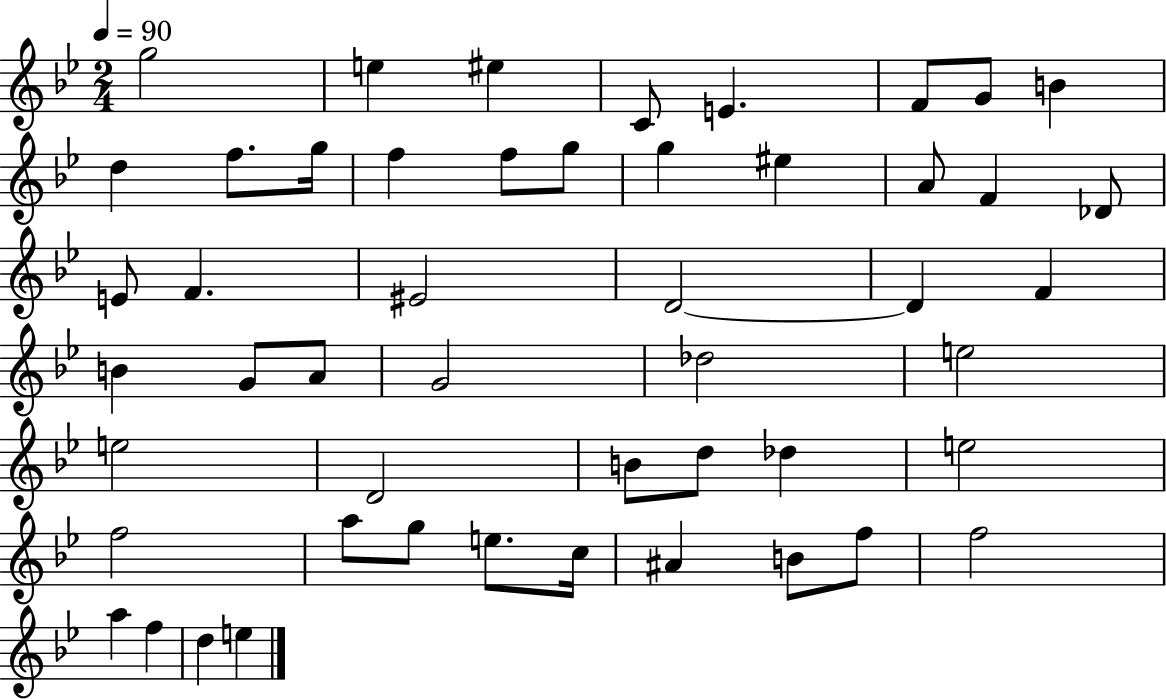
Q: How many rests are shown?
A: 0